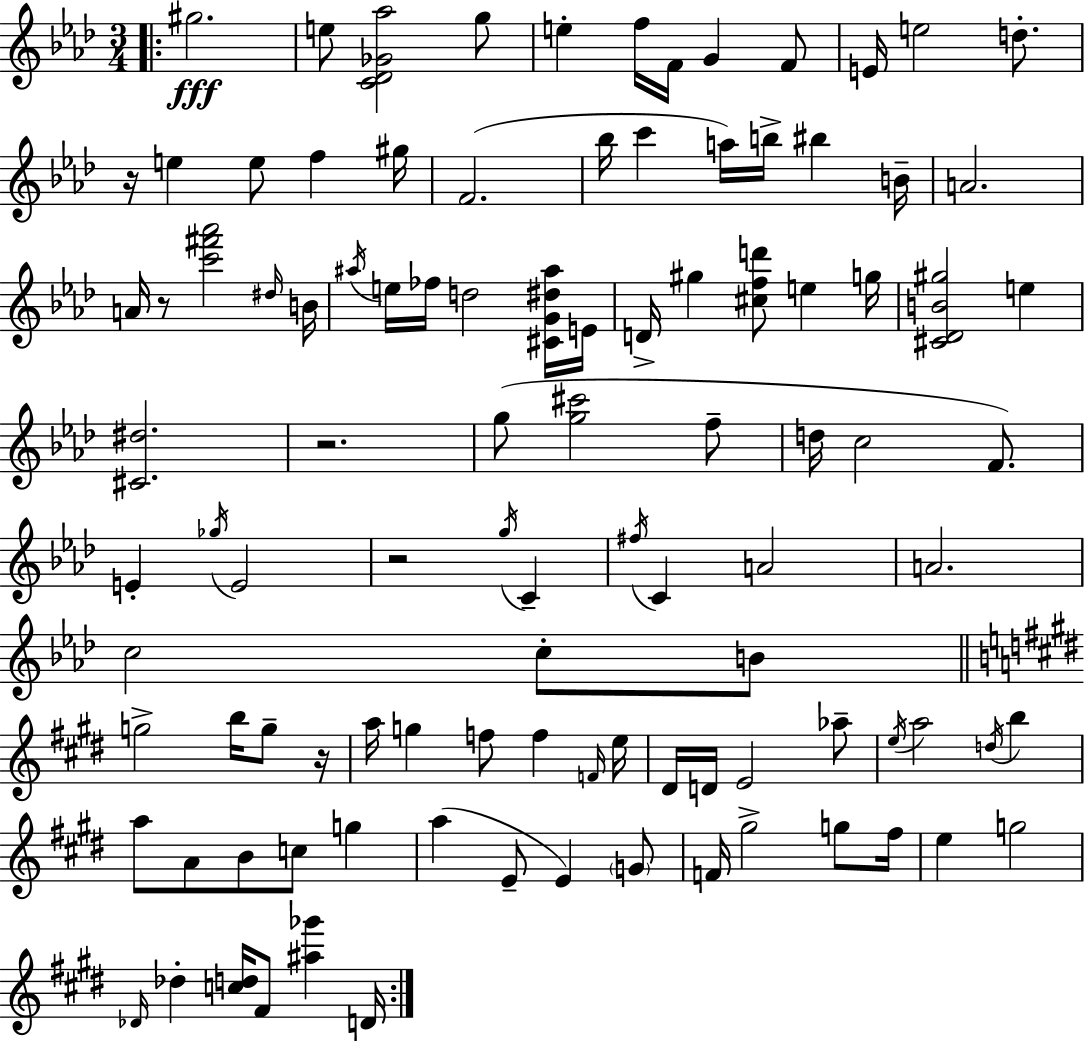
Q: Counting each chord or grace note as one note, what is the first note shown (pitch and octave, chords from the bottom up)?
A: G#5